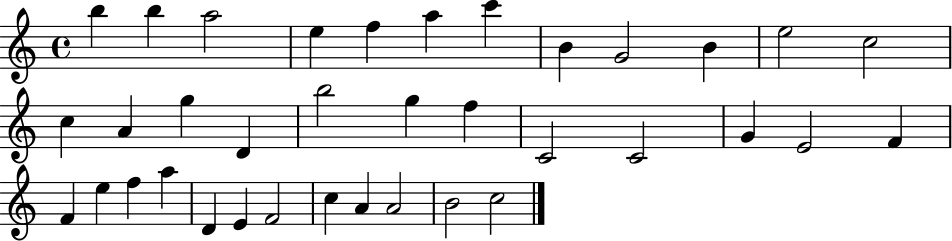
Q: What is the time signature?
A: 4/4